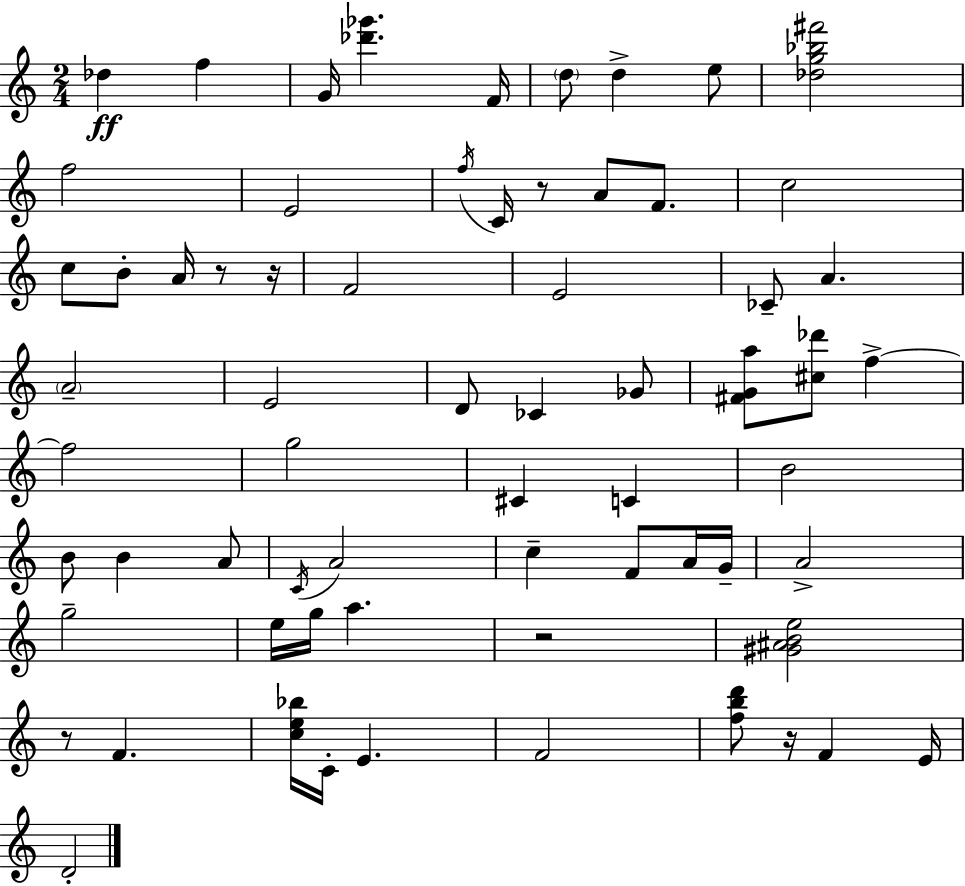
X:1
T:
M:2/4
L:1/8
K:Am
!ff!_d2 f2 | G/2 [_d'_g']3 F/2 | d !accent!d2 e | [_dg_b^f']4 |
f4 | E4 | {/f/2} C/2 z A F3/2 | c4 |
c .B A/2 z z/2 | F4 | E4 | !tenuto!_C A3 |
!tenuto!A4 | E4 | D _C2 _G | [^FGa] [^c_d'] !accent!=f2- |
f4 | g4 | ^C2 =C2 | B4 |
B B2 A | {/C/2} A4 | !tenuto!c2 F A/2 !tenuto!G/2 | !accent!A4 |
!tenuto!g4 | e/2 g/2 a3 | z4 | [^G^ABe]4 |
z F3 | [ce_b]/2 .C/2 E3 | F4 | [fbd'] z/2 F2 E/2 |
.D4 |]